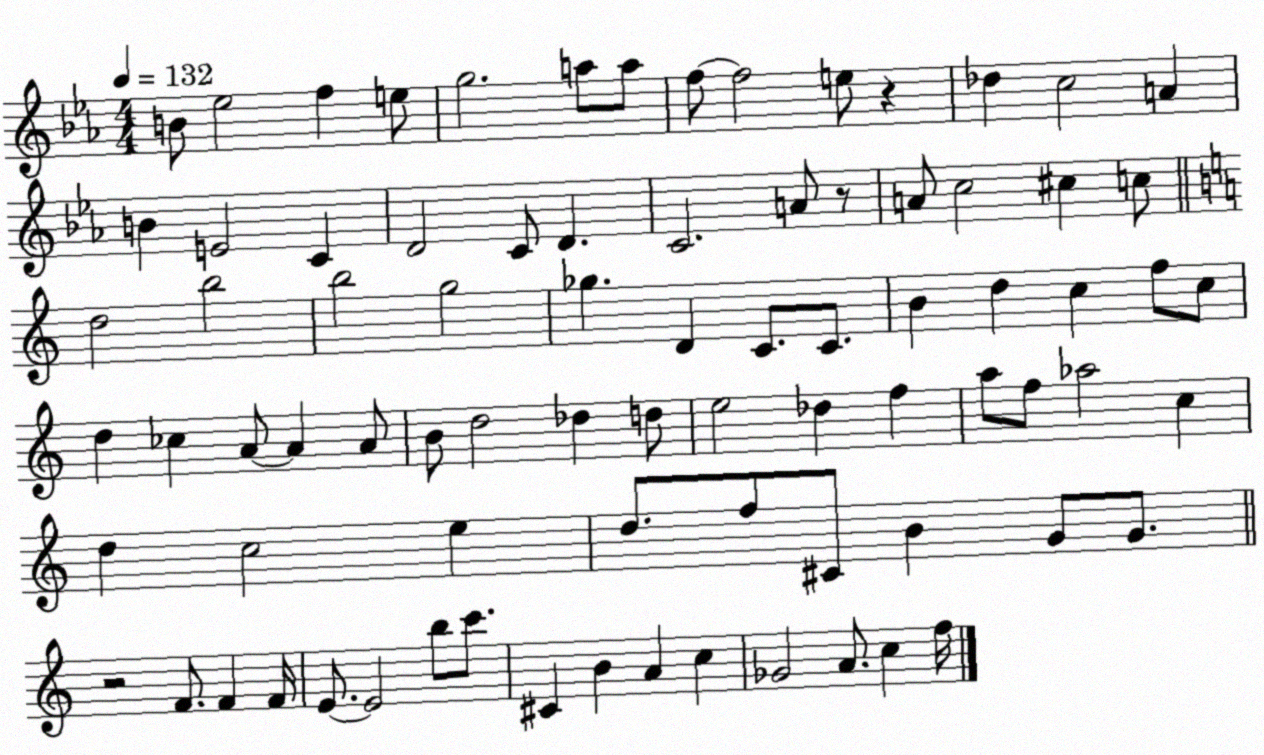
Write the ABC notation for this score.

X:1
T:
M:4/4
L:1/8
Q:1/4=132
K:Eb
=B e4 f2 =e | g6 =a =a | f- f4 =e z2 | _d2 c4 =A2 |
=B2 =E4 C2 | D4 C D3 | C6 =A z | =A c4 ^c2 =c ||
K:C
d4 b4 | b4 g4 | _g3 D2 C3/2 C3/2 | B2 d2 c2 f c |
d2 _c2 A- A2 A | B d4 _d2 =d | e4 _d2 f2 | a f _a4 c2 |
d2 c4 e2 | d3/2 f ^C B2 G G3/2 ||
K:C
z4 F3/2 F2 F/2 | E3/2- E4 b c'3/2 | ^C2 B2 A2 =c2 | _G4 A3/2 c2 f/2 |]